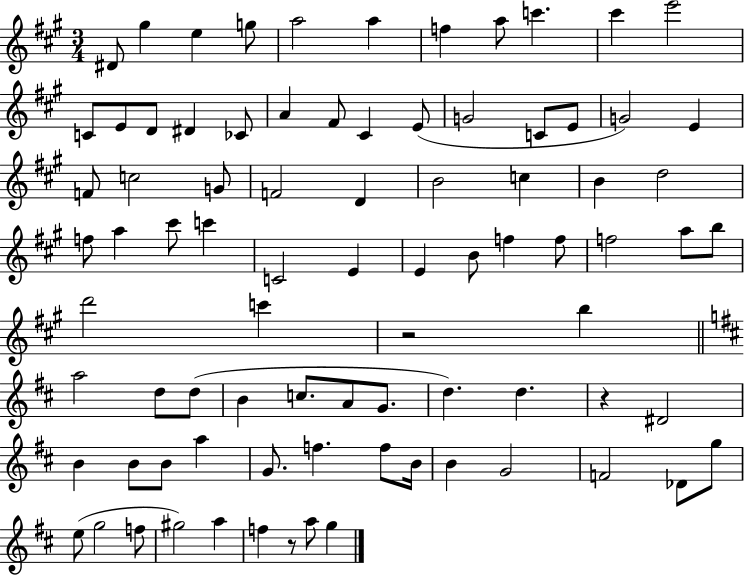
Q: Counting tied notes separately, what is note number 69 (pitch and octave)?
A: B4